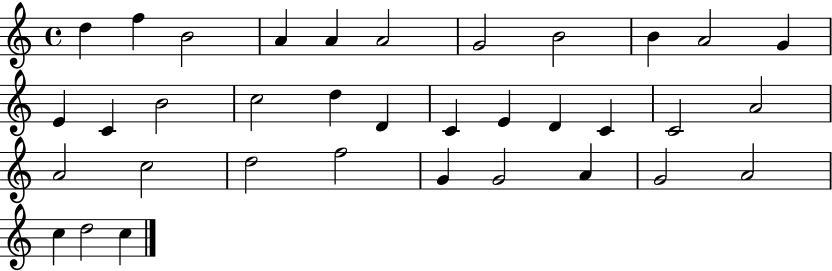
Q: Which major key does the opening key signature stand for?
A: C major